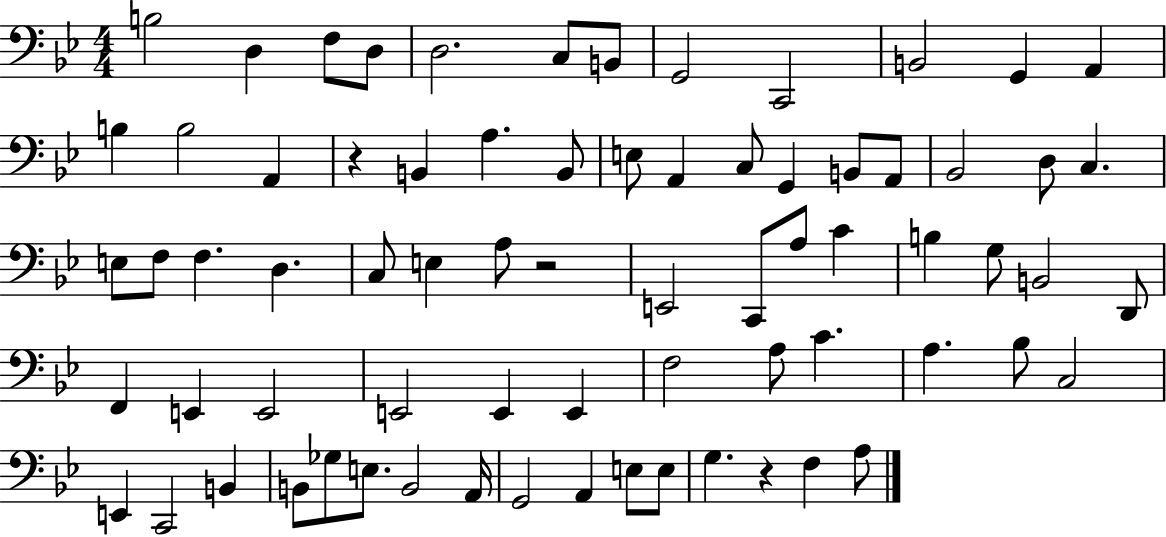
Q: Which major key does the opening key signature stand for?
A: Bb major